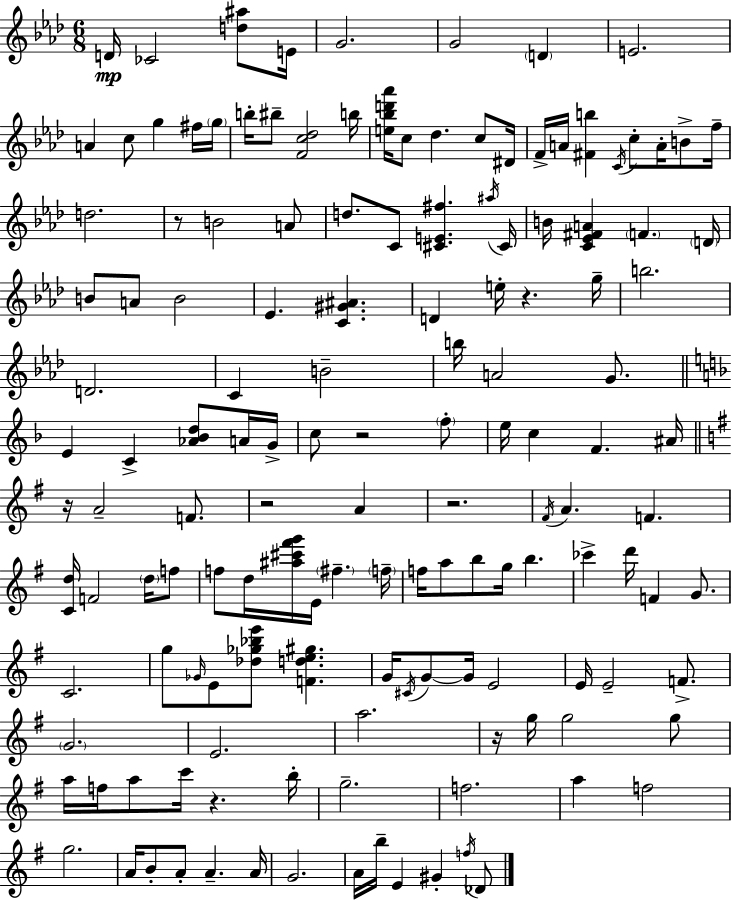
X:1
T:
M:6/8
L:1/8
K:Ab
!mp!=D/2 _C4 [=d^a] =E/2 | G6 | G4 =D2 | =E6 |
=A2 c g2 ^f/2 g/2 | .=b/2 !tenuto!^b [Fcd]4 =b/2 | [=eb=d'a']/2 c _d3 c ^D/2 | !accent!F/2 =A/2 [^F=b]2 {/C/2} .c .=A/2 !accent!=B !tenuto!=f/2 |
=d6 | z =B4 =A | =d3/2 C [^C=E^f]3 {/^a/2} ^C/2 | =B/2 [CE^F=A]2 =F3 =D/2 |
=B =A =B4 | E3 [C^G^A]3 | =D2 .=e/2 z3 !tenuto!g/2 | =b6 |
=D6 | C2 !tenuto!=B4 | =b/2 =A4 G3/2 ||
K:F
E2 !accent!C2 [_ABd] =A/2 !accent!G/2 | c z4 .f | e/2 c2 F3 ^A/2 ||
K:G
z/2 !tenuto!A4 =F3/2 | z4 A2 | z6 | {/F/2} A3 =F3 |
[Cd]/2 =F4 d/2 =f | =f d/2 [^a^c'^f'g']/2 E/2 !tenuto!^f3 !tenuto!=f/2 | =f/2 a b g/2 b3 | !accent!_c'2 d'/2 =F2 G3/2 |
C6 | g {_G/2} E [_d_g_be'] [=F=de^g]3 | G/2 {/^C/2} G- G/2 E4 | E/2 !tenuto!E4 !accent!=F3/2 |
G6 | E6 | a6 | z/2 g/2 g4 g |
a/2 =f/2 a c'/2 z3 .b/2 | !tenuto!g6 | =f6 | a2 =f4 |
g6 | A/2 .B .A !tenuto!A3 A/2 | G6 | A/2 !tenuto!b/2 E2 .^G2 {/=f/2} _D |]